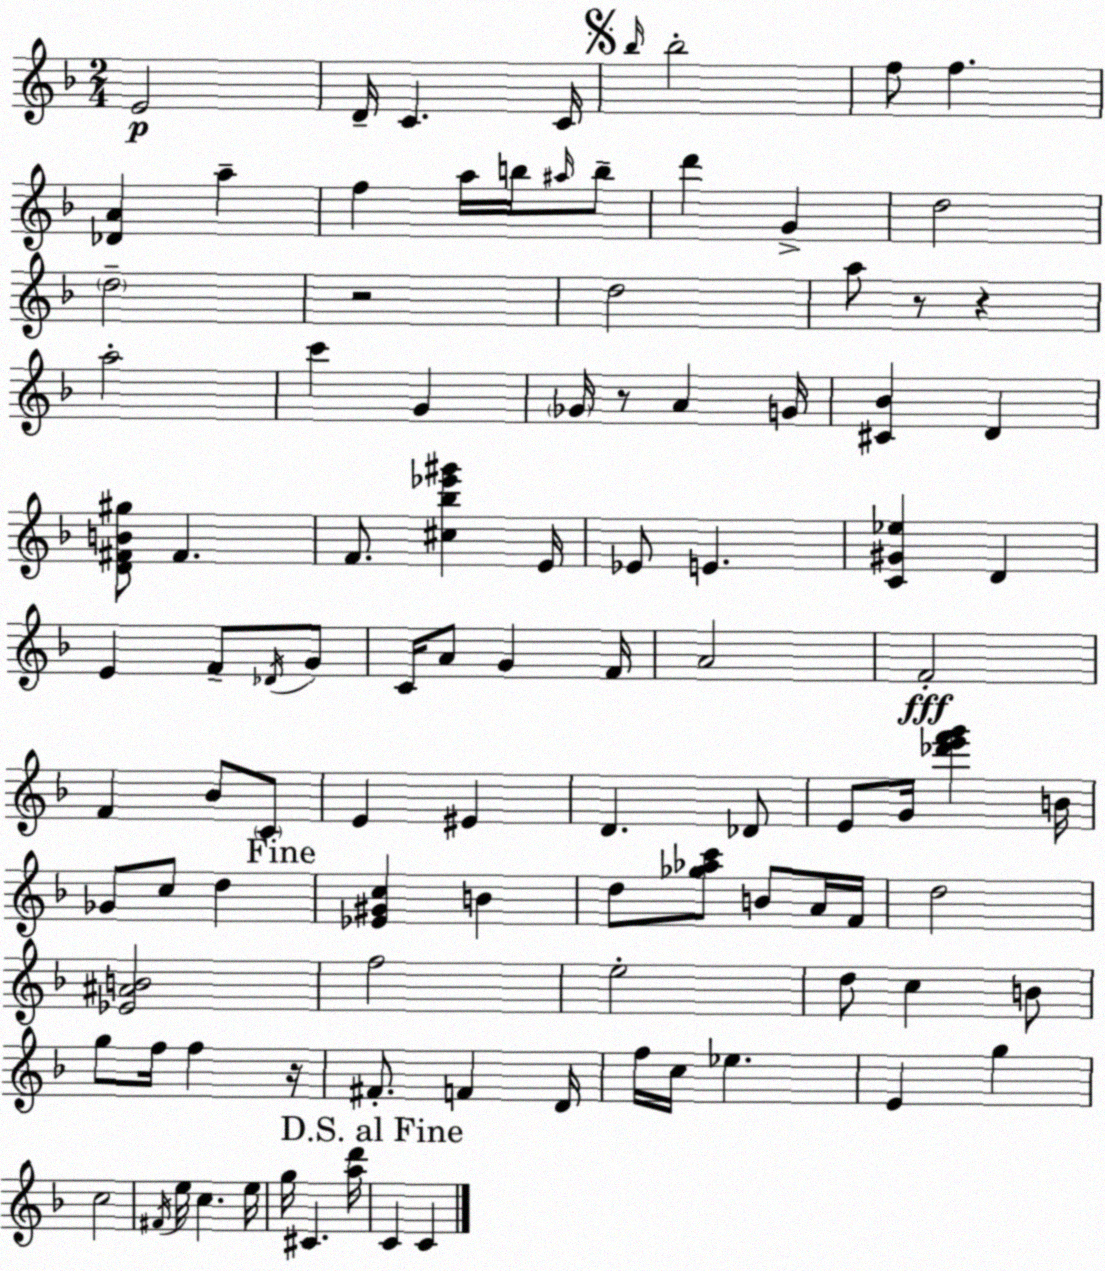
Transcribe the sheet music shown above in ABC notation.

X:1
T:
M:2/4
L:1/8
K:Dm
!p!E4 | !tenuto!D/2 C3 C/2 !segno!| {b/2} .b4 | f f3 |
[_DA]2 !tenuto!a2 | f2 a/2 =b/2 {^a/2} !tenuto!=b | d'2 !accent!G2 | d4 |
!tenuto!d4 | z4 | d4 | a z z2 |
.a4 | c'2 G2 | _G/2 z A2 =G/2 | [^CB]2 D2 |
[D^F=B^g] ^F3 | F3/2 [^cb_e'^g']2 =E/2 | _E =E3 | [C^G_e]2 D2 |
E2 !tenuto!F {/_D/2} G | C/2 A G2 F/2 | A4 | !fff!.F4 |
F2 B C | E2 ^E2 | D3 _D | E G/2 [_d'e'f'g']2 =B/2 |
_G c d2 "^Fine"| [_E^Gc]2 =B2 | d [_g_ac'] =B =A/2 F/2 | d4 |
[_E^A=B]4 | f4 | .e4 | d c2 =B |
g f/2 f2 z/2 | .^F3/2 =F2 D/2 | f/2 c/2 _e3 | E2 g2 |
c4 | {/^F/2} e/2 c3 e/2 | g/2 ^C3 [ad']/2 | C2 C2 "^D.S. al Fine"|]